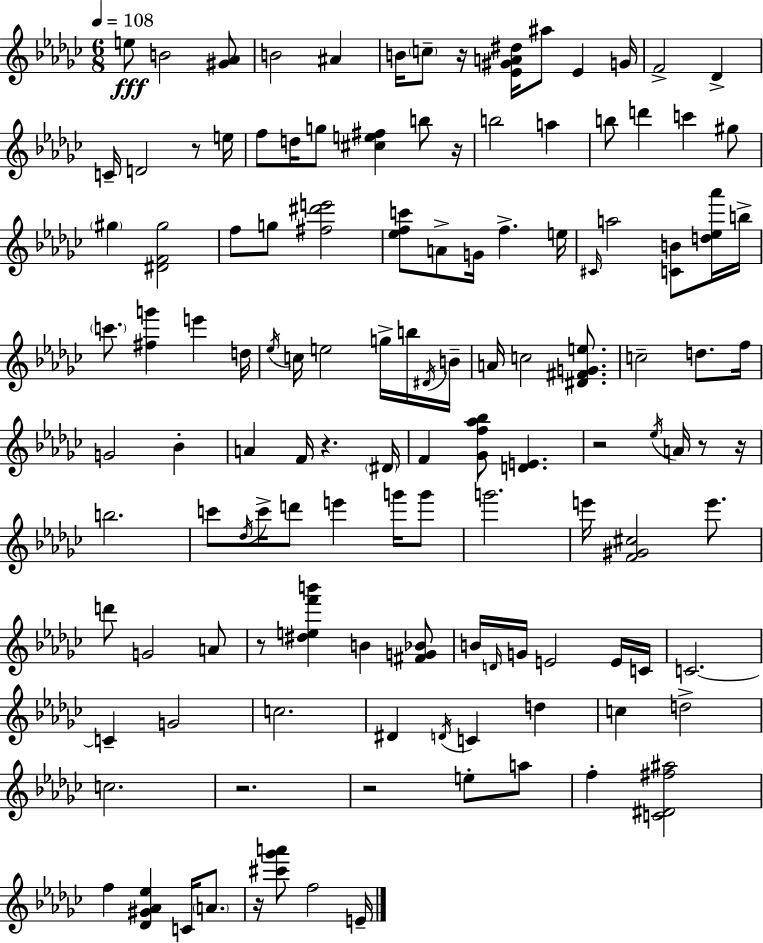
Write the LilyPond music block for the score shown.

{
  \clef treble
  \numericTimeSignature
  \time 6/8
  \key ees \minor
  \tempo 4 = 108
  e''8\fff b'2 <gis' aes'>8 | b'2 ais'4 | b'16 \parenthesize c''8-- r16 <ees' gis' a' dis''>16 ais''8 ees'4 g'16 | f'2-> des'4-> | \break c'16-- d'2 r8 e''16 | f''8 d''16 g''8 <cis'' e'' fis''>4 b''8 r16 | b''2 a''4 | b''8 d'''4 c'''4 gis''8 | \break \parenthesize gis''4 <dis' f' gis''>2 | f''8 g''8 <fis'' dis''' e'''>2 | <ees'' f'' c'''>8 a'8-> g'16 f''4.-> e''16 | \grace { cis'16 } a''2 <c' b'>8 <d'' ees'' aes'''>16 b''16-> | \break \parenthesize c'''8. <fis'' g'''>4 e'''4 d''16 | \acciaccatura { ees''16 } c''16 e''2 g''16-> b''16 \acciaccatura { dis'16 } b'16-- | a'16 c''2 <dis' fis' g' e''>8. | c''2-- d''8. f''16 | \break g'2 bes'4-. | a'4 f'16 r4. \parenthesize dis'16 | f'4 <ges' f'' aes'' bes''>8 <d' e'>4. | r2 \acciaccatura { ees''16 } a'16 r8 r16 | \break b''2. | c'''8 \acciaccatura { des''16 } c'''16-> d'''8 e'''4 g'''16 g'''8 | g'''2. | e'''16 <f' gis' cis''>2 e'''8. | \break d'''8 g'2 a'8 | r8 <dis'' e'' f''' b'''>4 b'4 <fis' g' bes'>8 | b'16 \grace { d'16 } g'16 e'2 e'16 c'16 | c'2.~ | \break c'4-- g'2 | c''2. | dis'4 \acciaccatura { d'16 } c'4 d''4 | c''4 d''2-> | \break c''2. | r2. | r2 e''8-. a''8 | f''4-. <c' dis' fis'' ais''>2 | \break f''4 <des' gis' aes' ees''>4 c'16 \parenthesize a'8. | r16 <cis''' ges''' a'''>8 f''2 e'16-- | \bar "|."
}